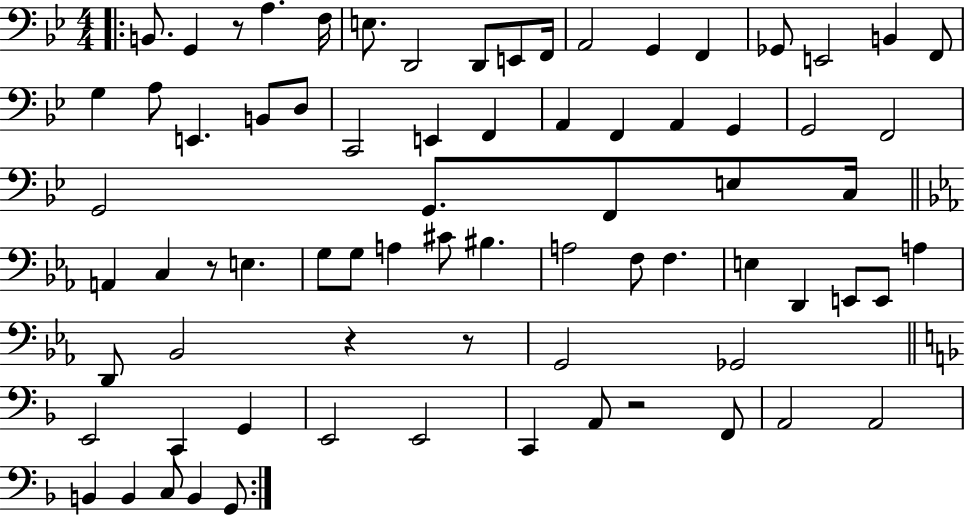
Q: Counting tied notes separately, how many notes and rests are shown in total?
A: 75